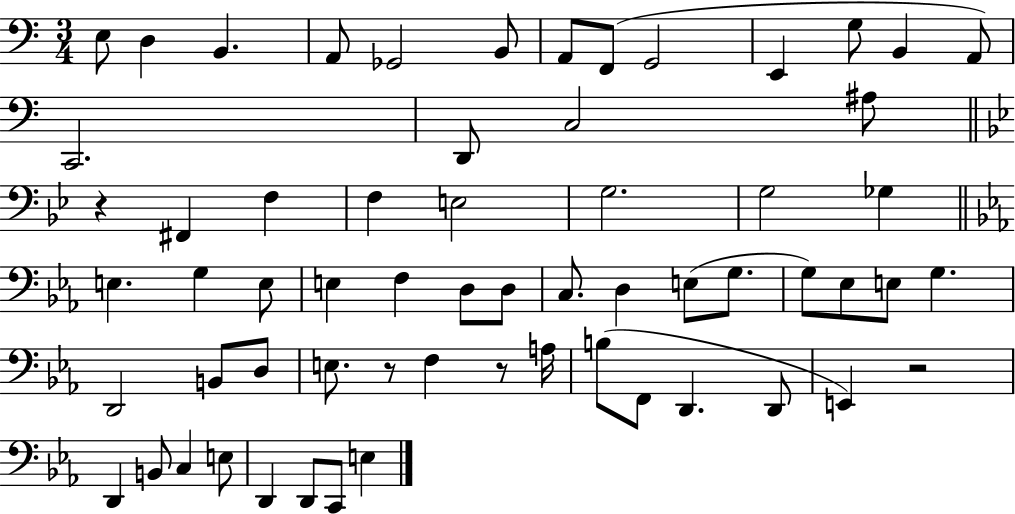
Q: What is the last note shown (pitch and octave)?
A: E3